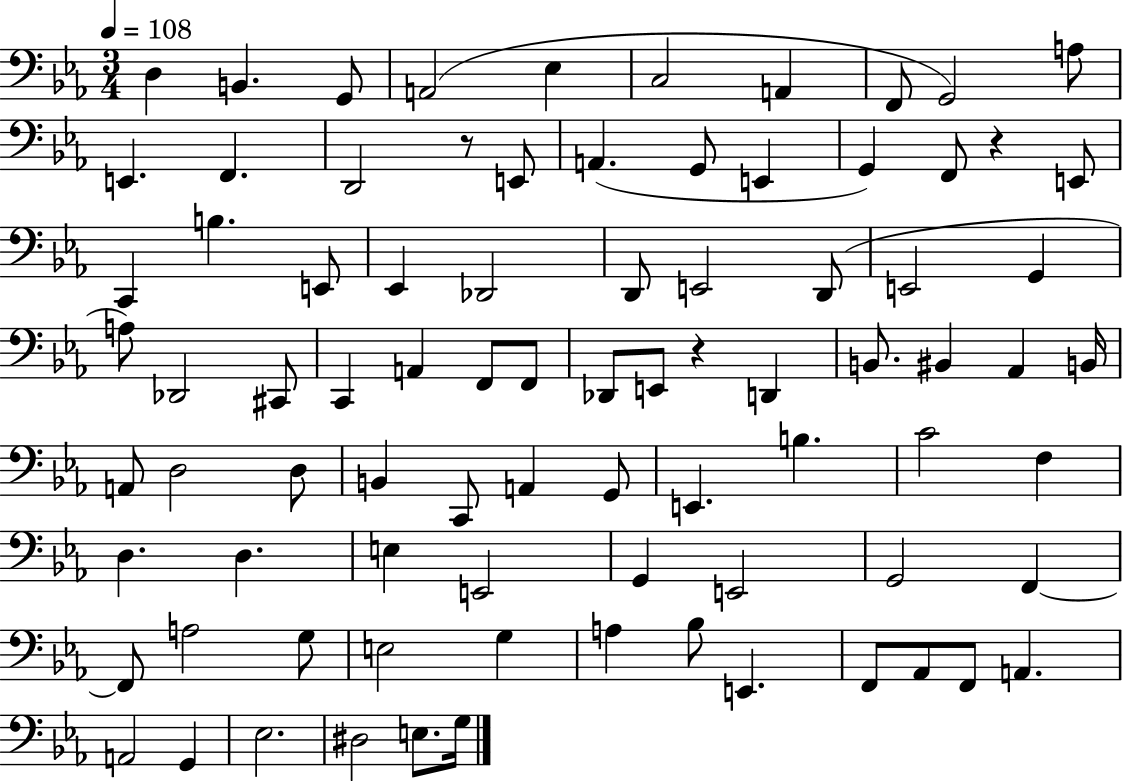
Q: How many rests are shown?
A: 3